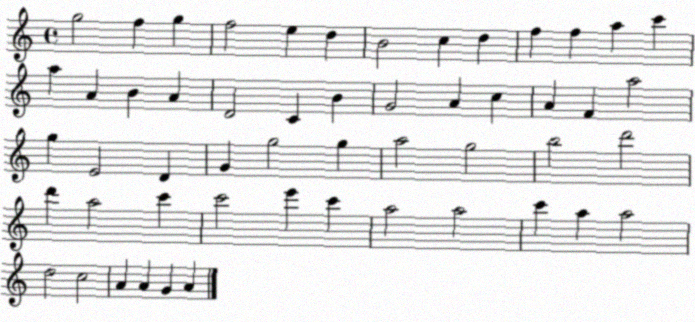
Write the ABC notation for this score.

X:1
T:
M:C
L:1/8
K:C
g4 f2 g2 | f4 e2 d2 | B4 c2 d2 | f2 f2 a2 c'2 |
a2 A2 B2 A2 | D4 C2 B2 | G4 A2 c2 | A2 F2 a4 |
g2 E4 D2 | G2 g4 g2 | a4 g4 | b4 d'4 |
d'2 a4 c'2 | c'4 e'2 c'2 | a4 a4 | c'2 a2 a4 |
d4 c4 | A2 A2 G2 A2 |]